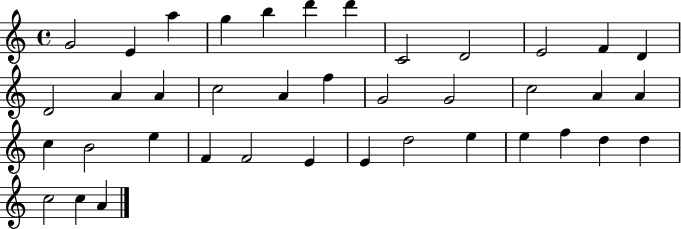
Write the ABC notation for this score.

X:1
T:
M:C
L:1/8
K:C
G4 E2 a2 | g2 b2 d'2 d'2 | C4 D4 | E4 F2 D2 |
D4 A2 A2 | c4 A2 f2 | G4 G4 | c4 A2 A2 |
c2 B4 e2 | F2 F4 E2 | E2 d4 e2 | e2 f2 d2 d2 |
c4 c2 A2 |]